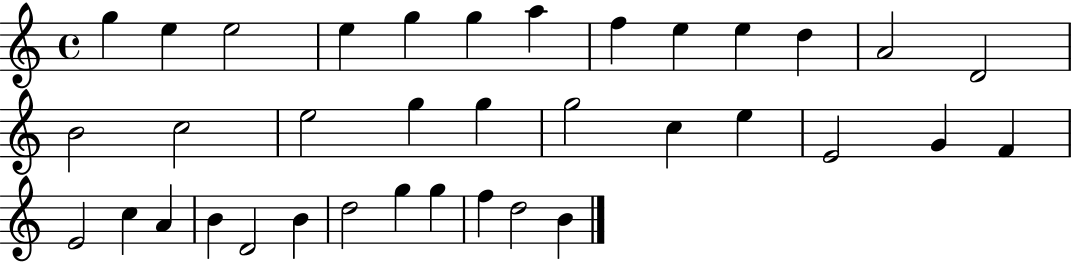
G5/q E5/q E5/h E5/q G5/q G5/q A5/q F5/q E5/q E5/q D5/q A4/h D4/h B4/h C5/h E5/h G5/q G5/q G5/h C5/q E5/q E4/h G4/q F4/q E4/h C5/q A4/q B4/q D4/h B4/q D5/h G5/q G5/q F5/q D5/h B4/q